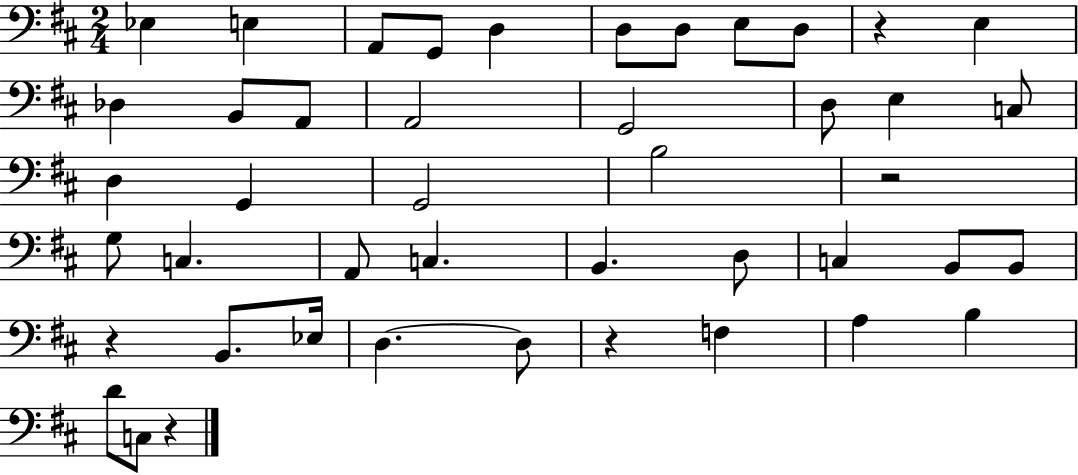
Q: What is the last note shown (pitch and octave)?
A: C3